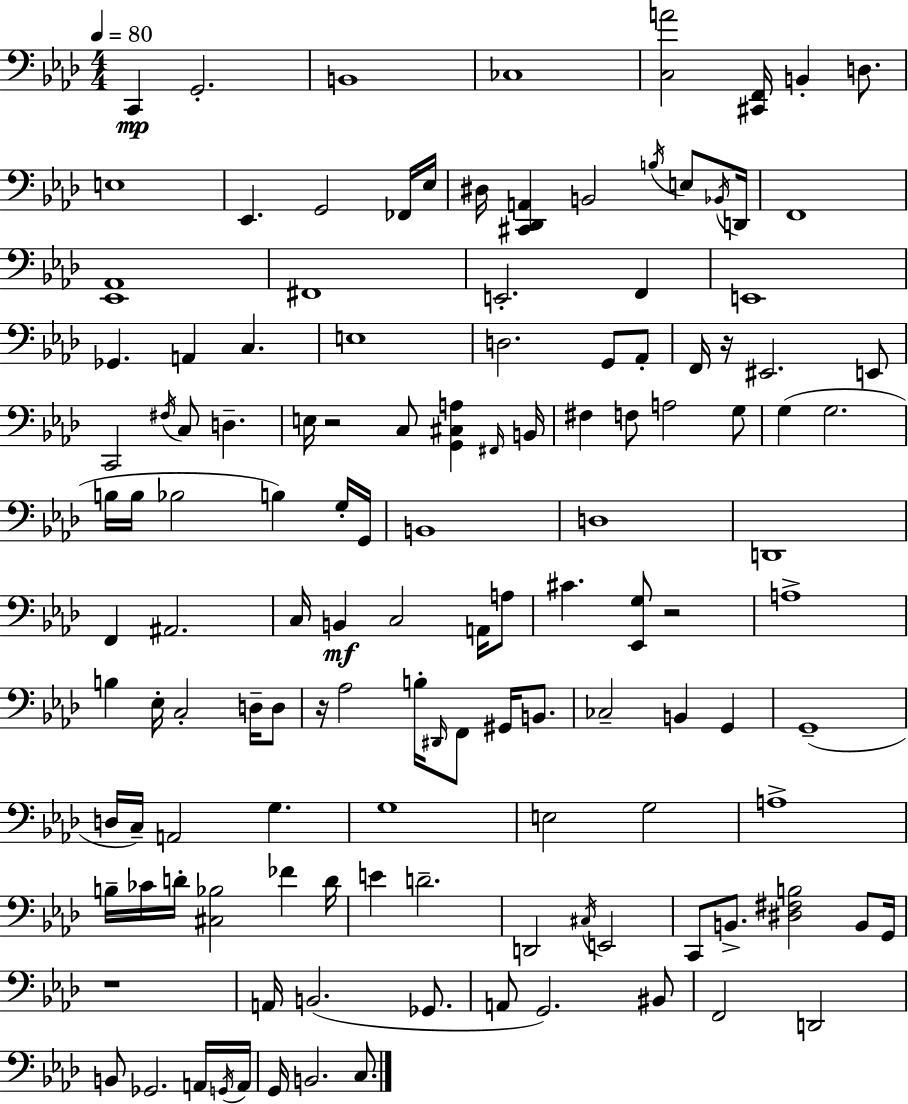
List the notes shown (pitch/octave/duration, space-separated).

C2/q G2/h. B2/w Cb3/w [C3,A4]/h [C#2,F2]/s B2/q D3/e. E3/w Eb2/q. G2/h Fb2/s Eb3/s D#3/s [C#2,Db2,A2]/q B2/h {B3/s} E3/e {Bb2/s} D2/s F2/w [Eb2,Ab2]/w F#2/w E2/h. F2/q E2/w Gb2/q. A2/q C3/q. E3/w D3/h. G2/e Ab2/e F2/s R/s E#2/h. E2/e C2/h {F#3/s} C3/e D3/q. E3/s R/h C3/e [G2,C#3,A3]/q {F#2/s} B2/s F#3/q F3/e A3/h G3/e G3/q G3/h. B3/s B3/s Bb3/h B3/q G3/s G2/s B2/w D3/w D2/w F2/q A#2/h. C3/s B2/q C3/h A2/s A3/e C#4/q. [Eb2,G3]/e R/h A3/w B3/q Eb3/s C3/h D3/s D3/e R/s Ab3/h B3/s {D#2/s} F2/e G#2/s B2/e. Cb3/h B2/q G2/q G2/w D3/s C3/s A2/h G3/q. G3/w E3/h G3/h A3/w B3/s Cb4/s D4/s [C#3,Bb3]/h Fb4/q D4/s E4/q D4/h. D2/h {C#3/s} E2/h C2/e B2/e. [D#3,F#3,B3]/h B2/e G2/s R/w A2/s B2/h. Gb2/e. A2/e G2/h. B#2/e F2/h D2/h B2/e Gb2/h. A2/s {G2/s} A2/s G2/s B2/h. C3/e.